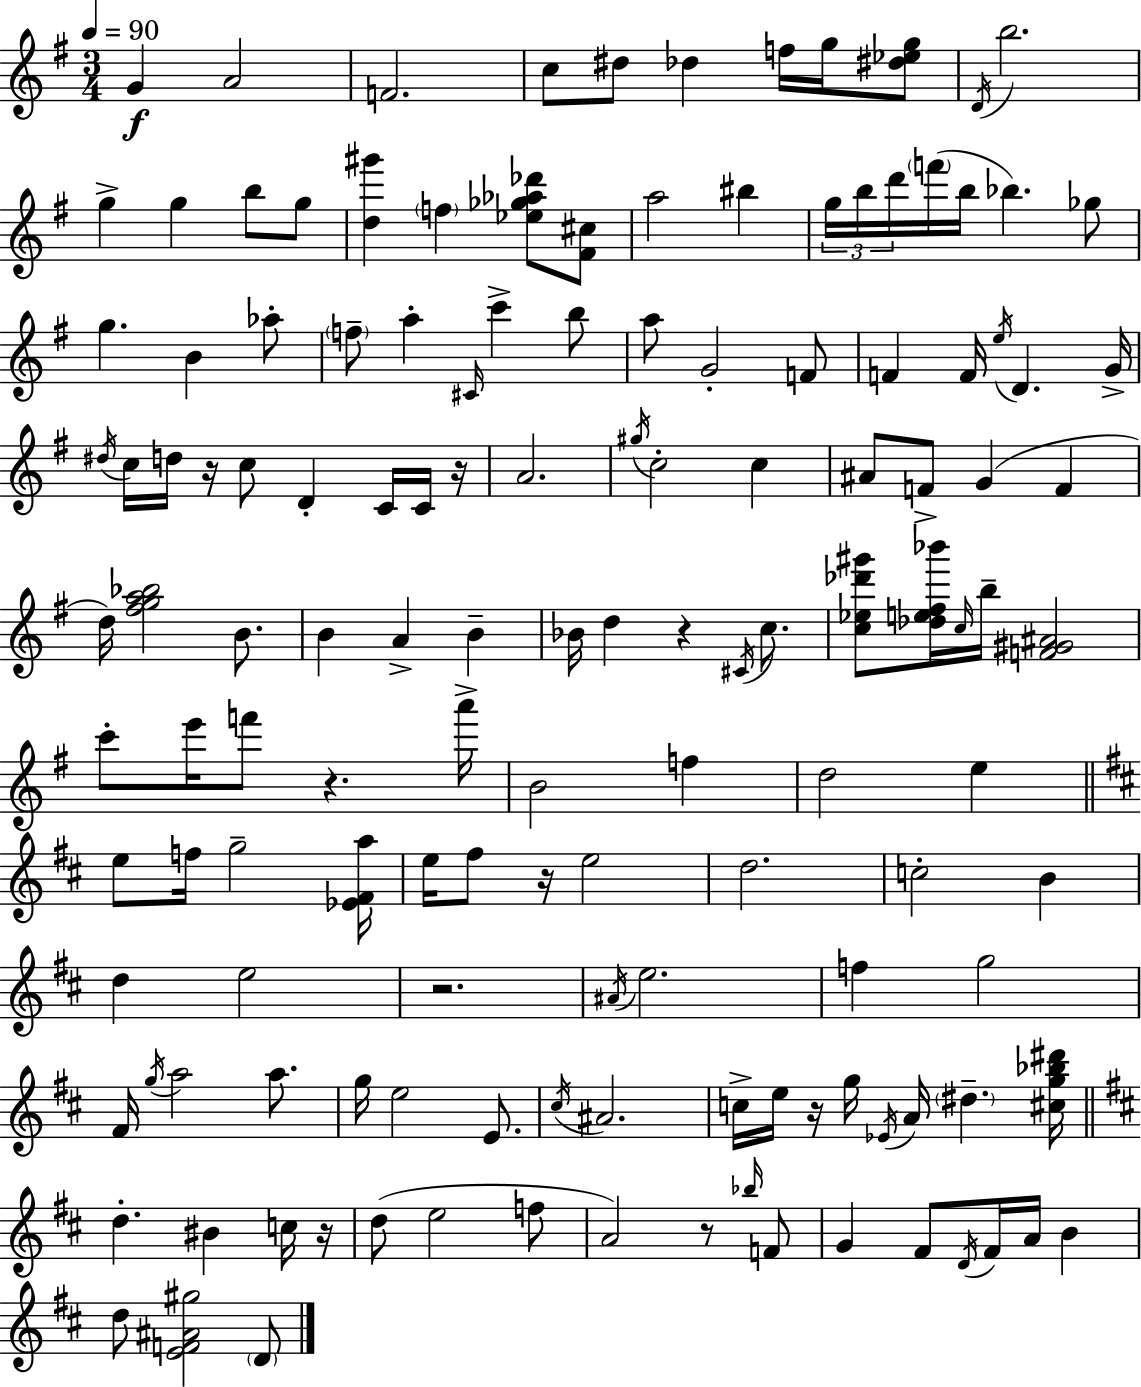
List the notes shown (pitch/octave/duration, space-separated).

G4/q A4/h F4/h. C5/e D#5/e Db5/q F5/s G5/s [D#5,Eb5,G5]/e {D4/s} B5/h. G5/q G5/q B5/e G5/e [D5,G#6]/q F5/q [Eb5,Gb5,Ab5,Db6]/e [F#4,C#5]/e A5/h B#5/q 3(G5/s B5/s D6/s) F6/s B5/s Bb5/q. Gb5/e G5/q. B4/q Ab5/e F5/e A5/q {C#4/s} C6/q B5/e A5/e G4/h F4/e F4/q F4/s {E5/s} D4/q. G4/s {D#5/s} C5/s D5/s R/s C5/e D4/q C4/s C4/s R/s A4/h. {G#5/s} C5/h C5/q A#4/e F4/e G4/q F4/q D5/s [F#5,G5,A5,Bb5]/h B4/e. B4/q A4/q B4/q Bb4/s D5/q R/q {C#4/s} C5/e. [C5,Eb5,Db6,G#6]/e [Db5,E5,F#5,Bb6]/s {C5/s} B5/s [F4,G#4,A#4]/h C6/e E6/s F6/e R/q. A6/s B4/h F5/q D5/h E5/q E5/e F5/s G5/h [Eb4,F#4,A5]/s E5/s F#5/e R/s E5/h D5/h. C5/h B4/q D5/q E5/h R/h. {A#4/s} E5/h. F5/q G5/h F#4/s {G5/s} A5/h A5/e. G5/s E5/h E4/e. {C#5/s} A#4/h. C5/s E5/s R/s G5/s {Eb4/s} A4/s D#5/q. [C#5,G5,Bb5,D#6]/s D5/q. B#4/q C5/s R/s D5/e E5/h F5/e A4/h R/e {Bb5/s} F4/e G4/q F#4/e {D4/s} F#4/s A4/s B4/q D5/e [E4,F4,A#4,G#5]/h D4/e